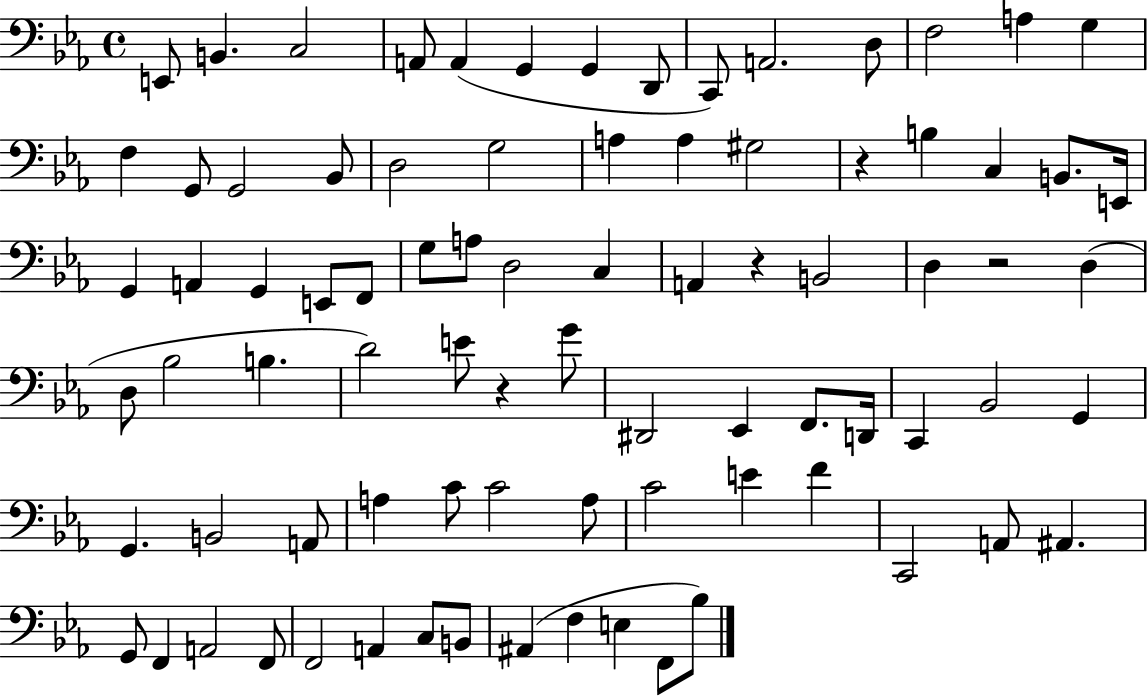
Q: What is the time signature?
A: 4/4